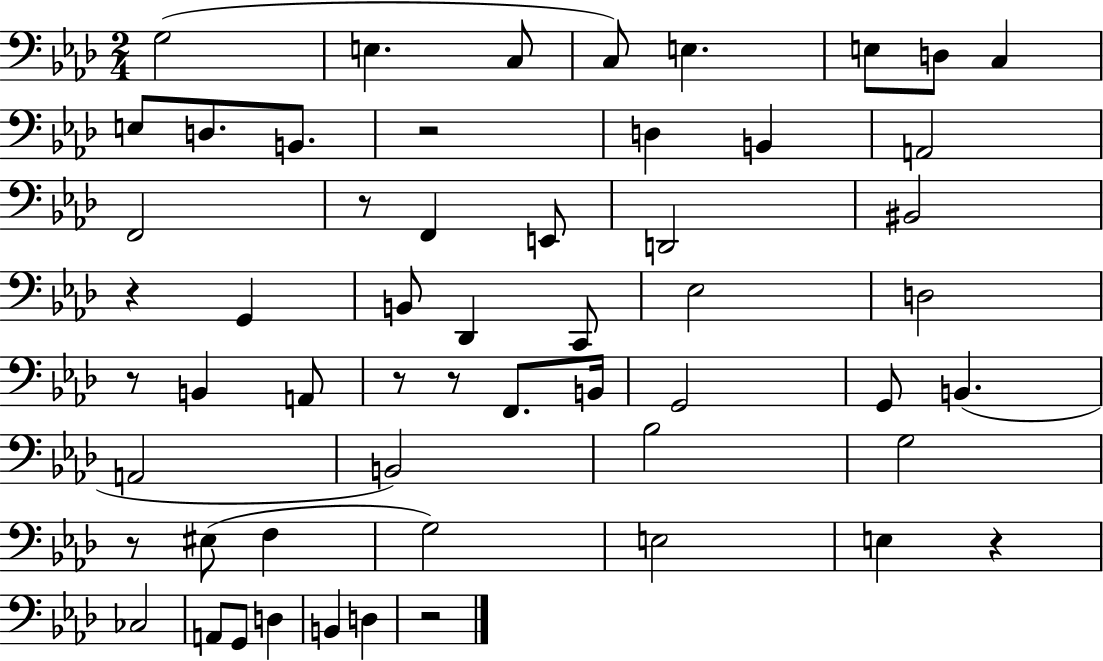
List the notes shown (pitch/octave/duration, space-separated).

G3/h E3/q. C3/e C3/e E3/q. E3/e D3/e C3/q E3/e D3/e. B2/e. R/h D3/q B2/q A2/h F2/h R/e F2/q E2/e D2/h B#2/h R/q G2/q B2/e Db2/q C2/e Eb3/h D3/h R/e B2/q A2/e R/e R/e F2/e. B2/s G2/h G2/e B2/q. A2/h B2/h Bb3/h G3/h R/e E#3/e F3/q G3/h E3/h E3/q R/q Cb3/h A2/e G2/e D3/q B2/q D3/q R/h